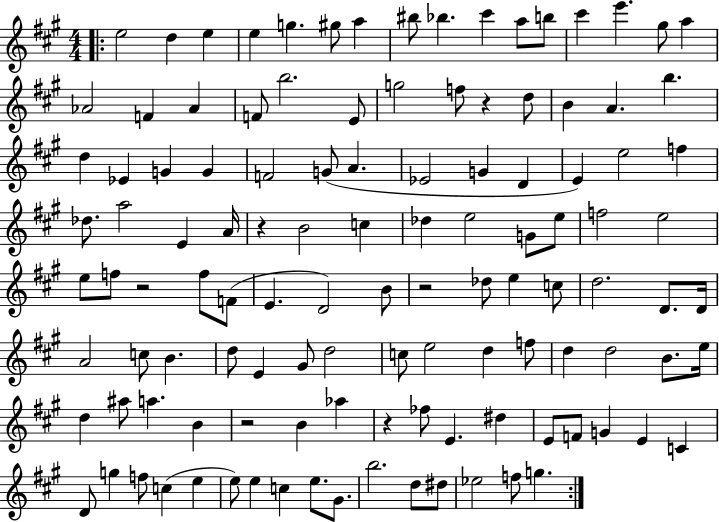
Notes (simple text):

E5/h D5/q E5/q E5/q G5/q. G#5/e A5/q B#5/e Bb5/q. C#6/q A5/e B5/e C#6/q E6/q. G#5/e A5/q Ab4/h F4/q Ab4/q F4/e B5/h. E4/e G5/h F5/e R/q D5/e B4/q A4/q. B5/q. D5/q Eb4/q G4/q G4/q F4/h G4/e A4/q. Eb4/h G4/q D4/q E4/q E5/h F5/q Db5/e. A5/h E4/q A4/s R/q B4/h C5/q Db5/q E5/h G4/e E5/e F5/h E5/h E5/e F5/e R/h F5/e F4/e E4/q. D4/h B4/e R/h Db5/e E5/q C5/e D5/h. D4/e. D4/s A4/h C5/e B4/q. D5/e E4/q G#4/e D5/h C5/e E5/h D5/q F5/e D5/q D5/h B4/e. E5/s D5/q A#5/e A5/q. B4/q R/h B4/q Ab5/q R/q Fb5/e E4/q. D#5/q E4/e F4/e G4/q E4/q C4/q D4/e G5/q F5/e C5/q E5/q E5/e E5/q C5/q E5/e. G#4/e. B5/h. D5/e D#5/e Eb5/h F5/e G5/q.